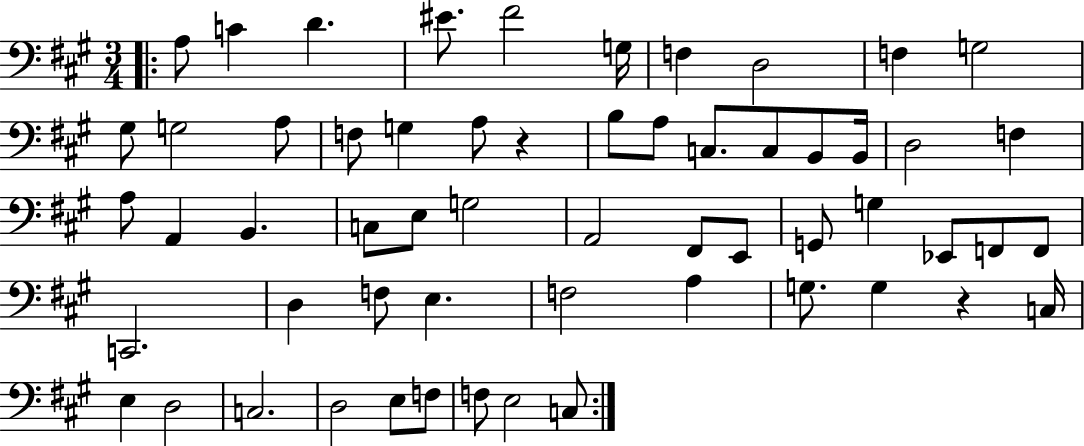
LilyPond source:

{
  \clef bass
  \numericTimeSignature
  \time 3/4
  \key a \major
  \repeat volta 2 { \bar ".|:" a8 c'4 d'4. | eis'8. fis'2 g16 | f4 d2 | f4 g2 | \break gis8 g2 a8 | f8 g4 a8 r4 | b8 a8 c8. c8 b,8 b,16 | d2 f4 | \break a8 a,4 b,4. | c8 e8 g2 | a,2 fis,8 e,8 | g,8 g4 ees,8 f,8 f,8 | \break c,2. | d4 f8 e4. | f2 a4 | g8. g4 r4 c16 | \break e4 d2 | c2. | d2 e8 f8 | f8 e2 c8 | \break }
}